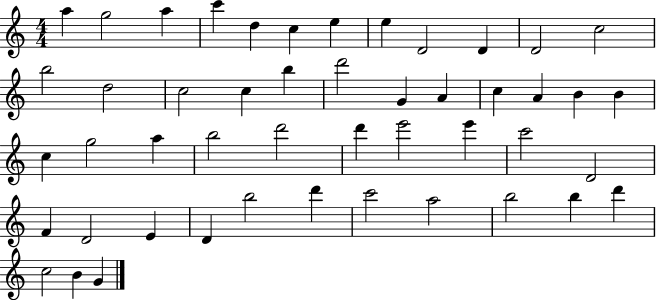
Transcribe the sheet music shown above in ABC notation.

X:1
T:
M:4/4
L:1/8
K:C
a2 g4 a2 | c'2 d2 c2 e2 | e2 D4 D2 | D4 c4 |
b4 d4 | c4 c2 b2 | d'4 G2 A2 | c2 A2 B2 B2 |
c2 g4 a2 | b4 d'4 | d'2 e'4 e'2 | c'4 D4 |
F2 D4 E2 | D2 b4 d'2 | c'4 a4 | b4 b2 d'2 |
c4 B2 G2 |]